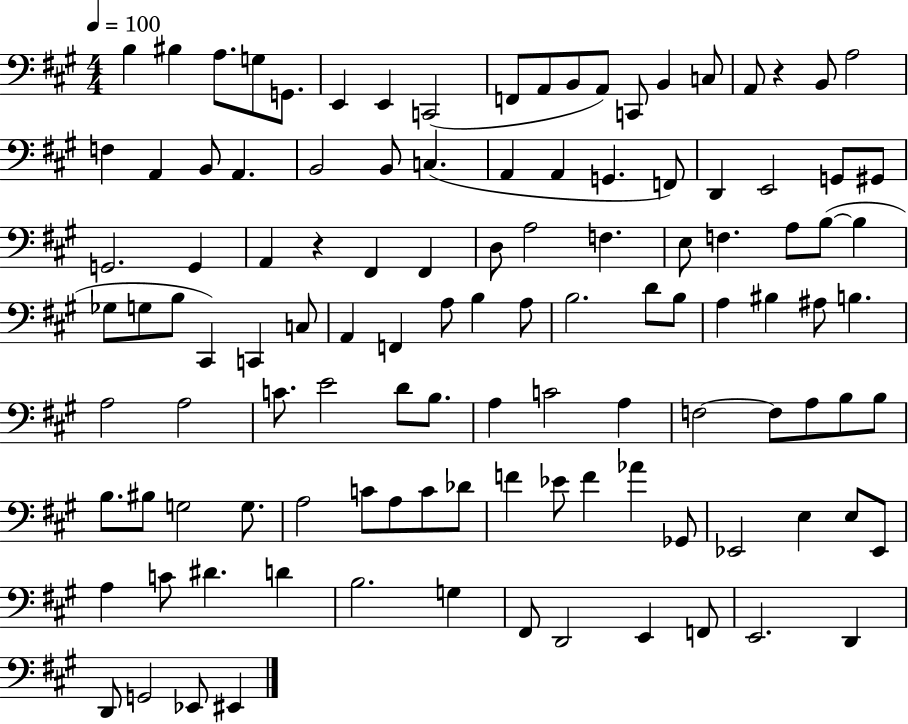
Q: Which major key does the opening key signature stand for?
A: A major